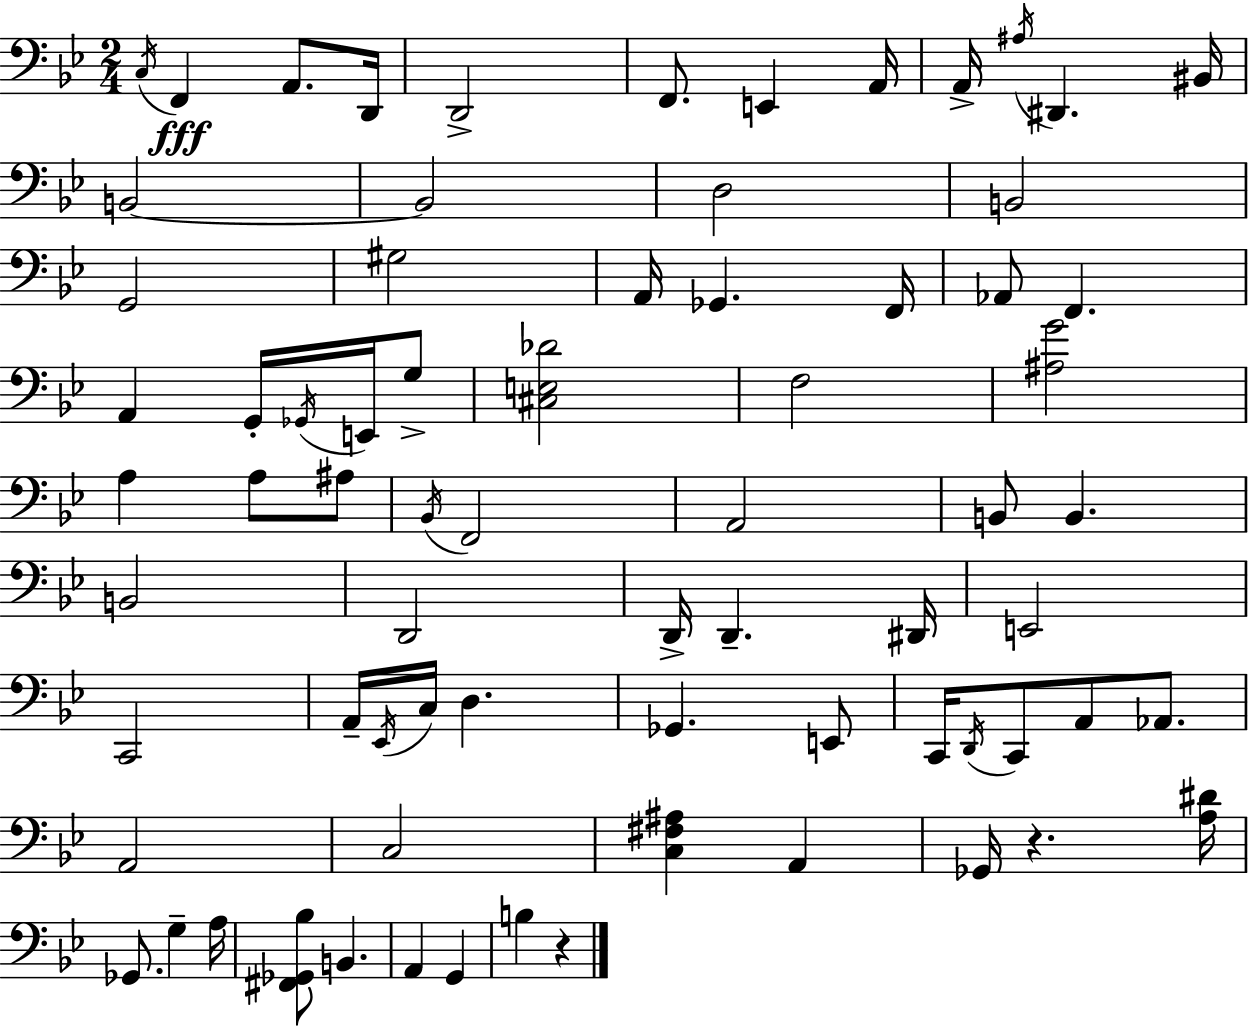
{
  \clef bass
  \numericTimeSignature
  \time 2/4
  \key g \minor
  \acciaccatura { c16 }\fff f,4 a,8. d,16 | d,2-> | f,8. e,4 a,16 | a,16-> \acciaccatura { ais16 } dis,4. bis,16 | \break b,2~ | b,2 | d2 | b,2 | \break g,2 | gis2 | a,16 ges,4. f,16 | aes,8 f,4. | \break a,4 g,16-. \acciaccatura { ges,16 } e,16 g8-> | <cis e des'>2 | f2 | <ais g'>2 | \break a4 a8 ais8 | \acciaccatura { bes,16 } f,2 | a,2 | b,8 b,4. | \break b,2 | d,2 | d,16-> d,4.-- dis,16 | e,2 | \break c,2 | a,16-- \acciaccatura { ees,16 } c16 d4. | ges,4. e,8 | c,16 \acciaccatura { d,16 } c,8 a,8 aes,8. | \break a,2 | c2 | <c fis ais>4 a,4 | ges,16 r4. <a dis'>16 | \break ges,8. g4-- a16 | <fis, ges, bes>8 b,4. | a,4 g,4 | b4 r4 | \break \bar "|."
}